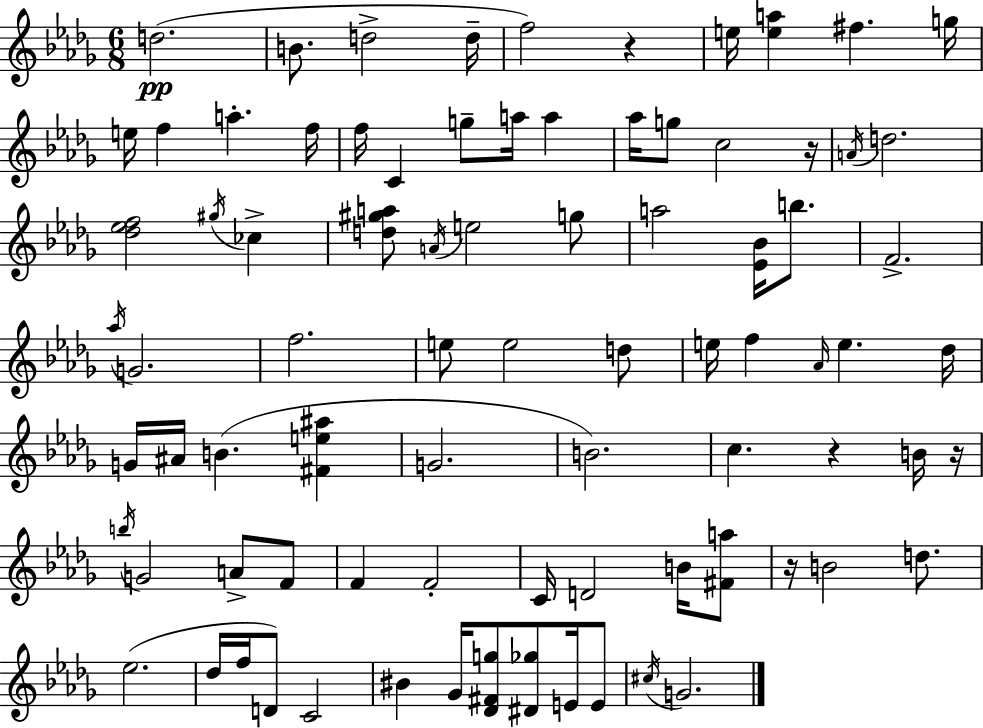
D5/h. B4/e. D5/h D5/s F5/h R/q E5/s [E5,A5]/q F#5/q. G5/s E5/s F5/q A5/q. F5/s F5/s C4/q G5/e A5/s A5/q Ab5/s G5/e C5/h R/s {A4/s} D5/h. [Db5,Eb5,F5]/h {G#5/s} Cb5/q [D5,G#5,A5]/e {A4/s} E5/h G5/e A5/h [Eb4,Bb4]/s B5/e. F4/h. {Ab5/s} G4/h. F5/h. E5/e E5/h D5/e E5/s F5/q {Ab4/s} E5/q. Db5/s G4/s A#4/s B4/q. [F#4,E5,A#5]/q G4/h. B4/h. C5/q. R/q B4/s R/s {B5/s} G4/h A4/e F4/e F4/q F4/h C4/s D4/h B4/s [F#4,A5]/e R/s B4/h D5/e. Eb5/h. Db5/s F5/s D4/e C4/h B#4/q Gb4/s [Db4,F#4,G5]/e [D#4,Gb5]/e E4/s E4/e {C#5/s} G4/h.